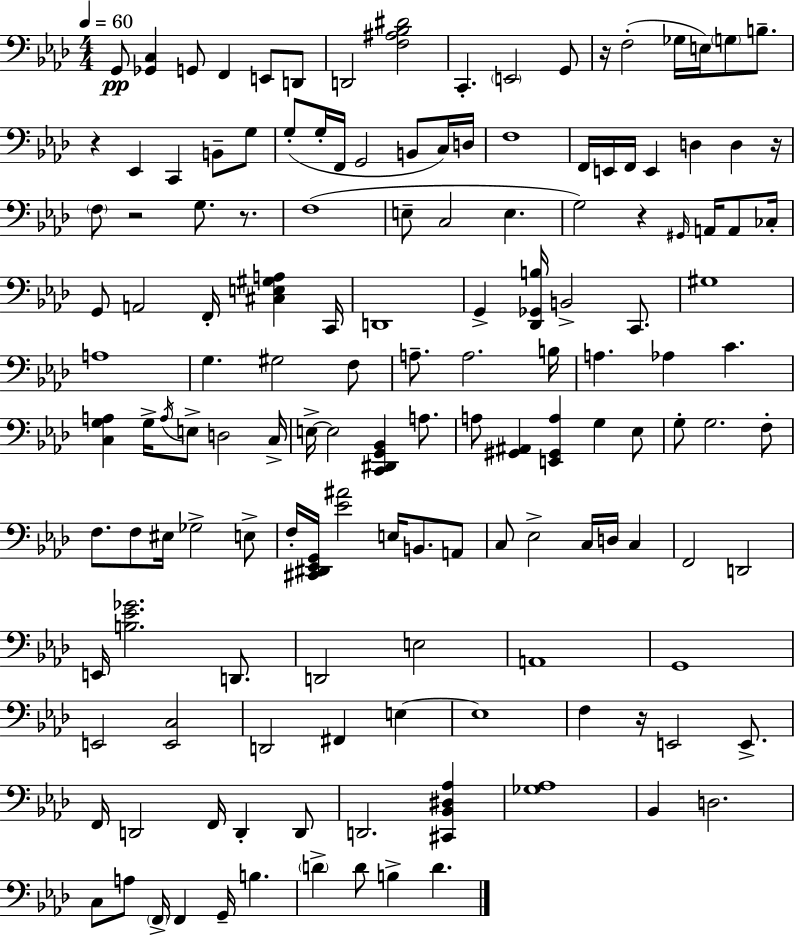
{
  \clef bass
  \numericTimeSignature
  \time 4/4
  \key aes \major
  \tempo 4 = 60
  g,8\pp <ges, c>4 g,8 f,4 e,8 d,8 | d,2 <f ais bes dis'>2 | c,4.-. \parenthesize e,2 g,8 | r16 f2-.( ges16 e16) \parenthesize g8 b8.-- | \break r4 ees,4 c,4 b,8-- g8 | g8-.( g16-. f,16 g,2 b,8 c16) d16 | f1 | f,16 e,16 f,16 e,4 d4 d4 r16 | \break \parenthesize f8 r2 g8. r8. | f1( | e8-- c2 e4. | g2) r4 \grace { gis,16 } a,16 a,8 ces16-. | \break g,8 a,2 f,16-. <cis e gis a>4 c,16 | d,1 | g,4-> <des, ges, b>16 b,2-> c,8. | gis1 | \break a1 | g4. gis2 f8 | a8.-- a2. b16 | a4. aes4 c'4. | \break <c g a>4 g16-> \acciaccatura { a16 } e8-> d2 c16-> | e16->~ e2 <c, dis, g, bes,>4 a8. | a8 <gis, ais,>4 <e, gis, a>4 g4 ees8 | g8-. g2. f8-. | \break f8. f8 eis16 ges2-> e8-> | f16-. <cis, dis, ees, g,>16 <ees' ais'>2 e16 b,8. a,8 | c8 ees2-> c16 d16 c4 | f,2 d,2 | \break e,16 <b ees' ges'>2. d,8. | d,2 e2 | a,1 | g,1 | \break e,2 <e, c>2 | d,2 fis,4 e4~ | e1 | f4 r16 e,2 e,8.-> | \break f,16 d,2 f,16 d,4-. d,8 | d,2. <cis, bes, dis aes>4 | <ges aes>1 | bes,4 d2. | \break c8 a8 \parenthesize f,16-> f,4 g,16-- b4. | \parenthesize d'4-> d'8 b4-> d'4. | \bar "|."
}